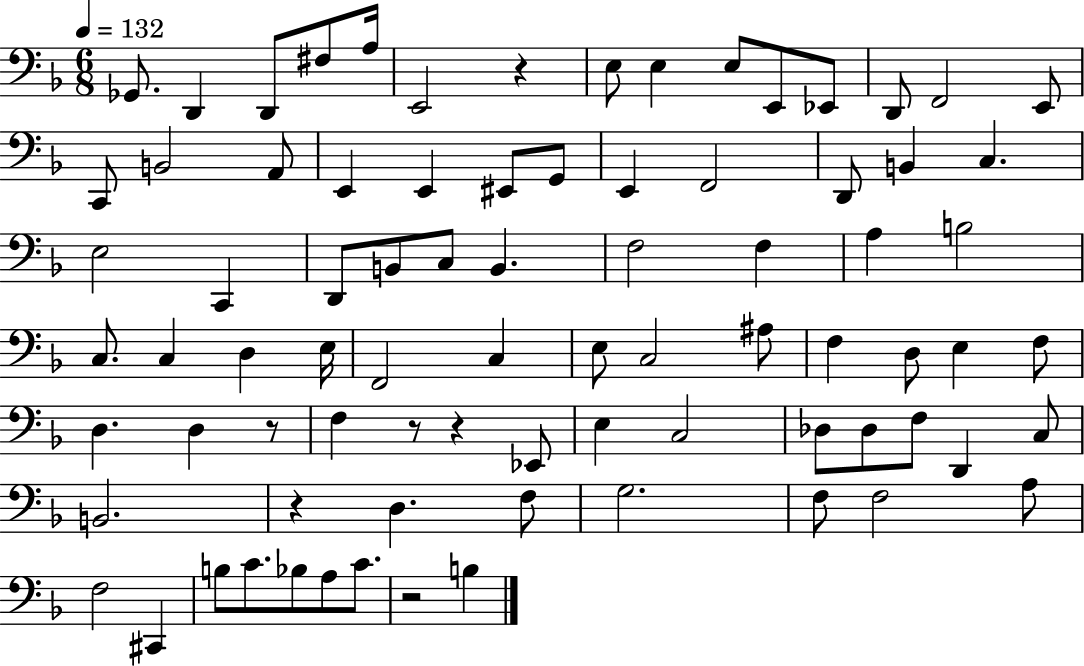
Gb2/e. D2/q D2/e F#3/e A3/s E2/h R/q E3/e E3/q E3/e E2/e Eb2/e D2/e F2/h E2/e C2/e B2/h A2/e E2/q E2/q E#2/e G2/e E2/q F2/h D2/e B2/q C3/q. E3/h C2/q D2/e B2/e C3/e B2/q. F3/h F3/q A3/q B3/h C3/e. C3/q D3/q E3/s F2/h C3/q E3/e C3/h A#3/e F3/q D3/e E3/q F3/e D3/q. D3/q R/e F3/q R/e R/q Eb2/e E3/q C3/h Db3/e Db3/e F3/e D2/q C3/e B2/h. R/q D3/q. F3/e G3/h. F3/e F3/h A3/e F3/h C#2/q B3/e C4/e. Bb3/e A3/e C4/e. R/h B3/q